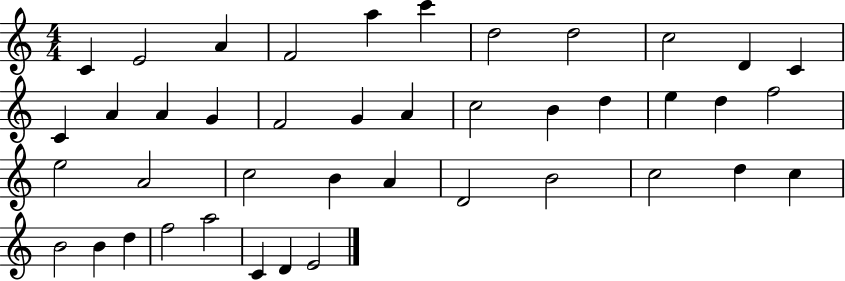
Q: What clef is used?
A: treble